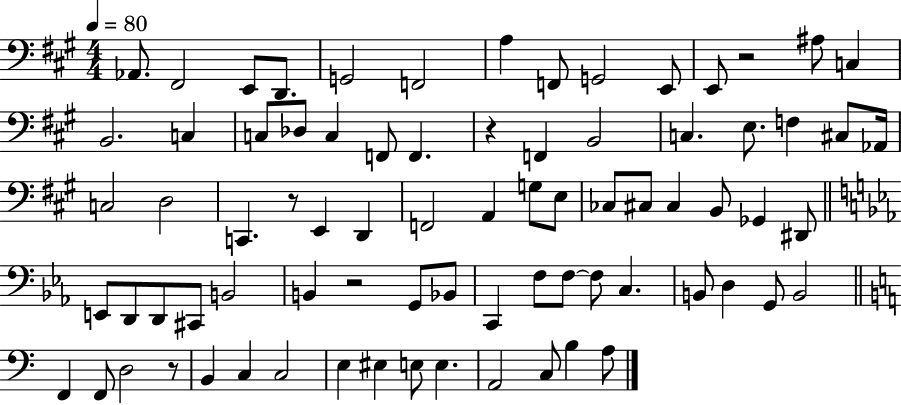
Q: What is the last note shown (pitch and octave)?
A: A3